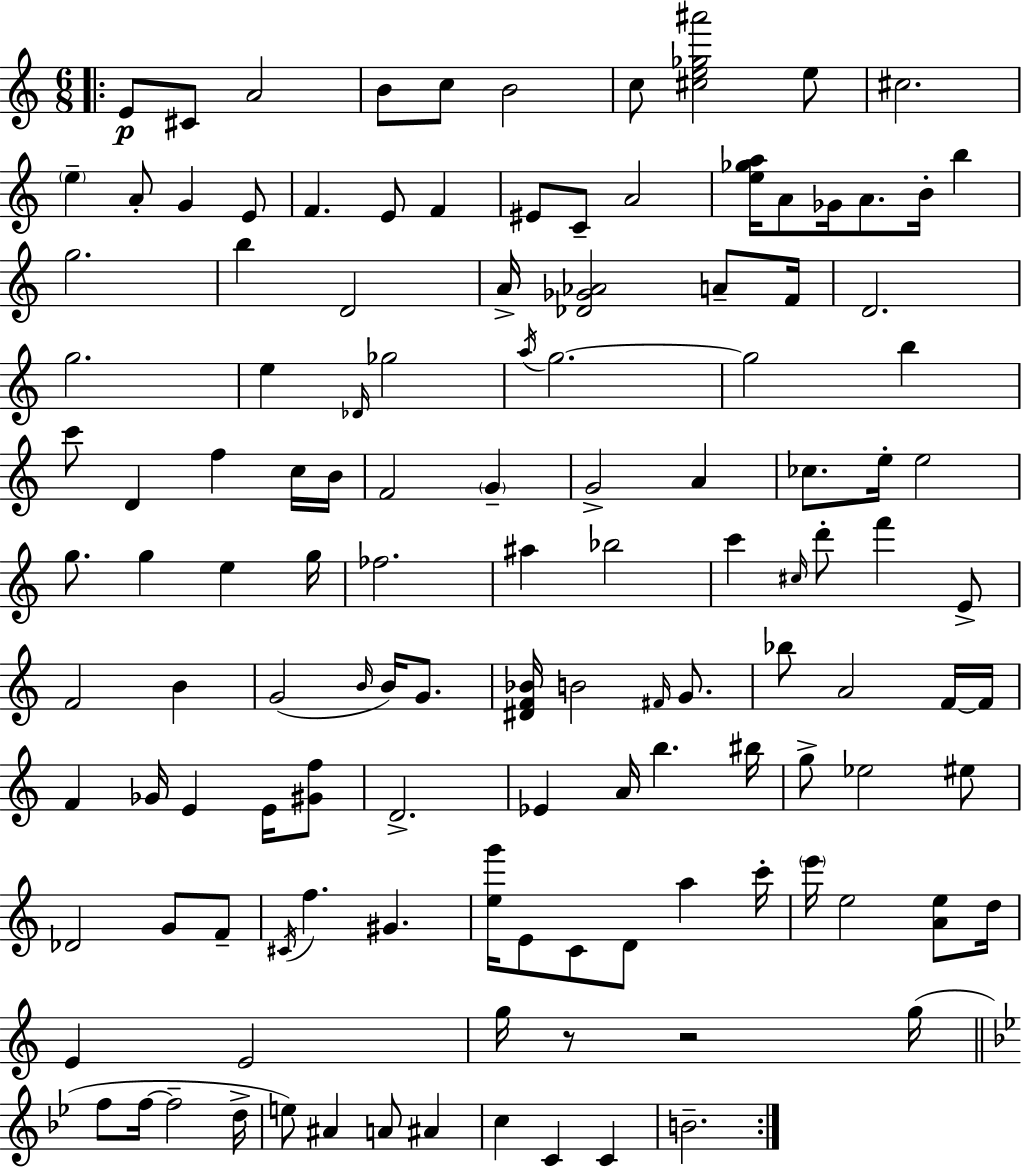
X:1
T:
M:6/8
L:1/8
K:C
|: !p!E ^C A4 | B c B4 | c [^ce_g^a']4 e | ^c6 |
!tenuto!e2 .A G2 E | F3 E F2 | ^E !tenuto!C A4 | [e_ga]/2 A _G/2 A3/2 .B/2 b2 |
g6 | b2 D4 | !accent!A/2 [_D_G_A]4 !tenuto!=A F/2 | D6 |
g6 | e2 {_D/2} _g4 | {/a/2} g6- | g4 b2 |
c' D2 f2 c/2 B/2 | F4 !tenuto!G2 | !accent!G4 A2 | _c3/2 .e/2 e4 |
g3/2 g2 e2 g/2 | _f6 | ^a2 _b4 | c'2 {^c/2} .d' f'2 !accent!E |
F4 B2 | (G4 {B/2} B/2) G3/2 | [^DF_B]/2 =B4 {^F/2} G3/2 | _b A4 F/2- F/2 |
F2 _G/2 E2 E/2 [^Gf] | !accent!D6 | _E2 A/2 b3 ^b/2 | !accent!g _e4 ^e |
_D4 G !tenuto!F | {/^C/2} f3 ^G3 | [eg']/2 E C D a2 .c'/2 | e'/2 e4 [Ae] d/2 |
E2 E4 | g/2 z z4 (g/2 ||
K:Gm
f f/2- !tenuto!f4 !accent!d/2 | =e) ^A2 =A ^A2 | c2 C2 C2 | !tenuto!=B6 :|